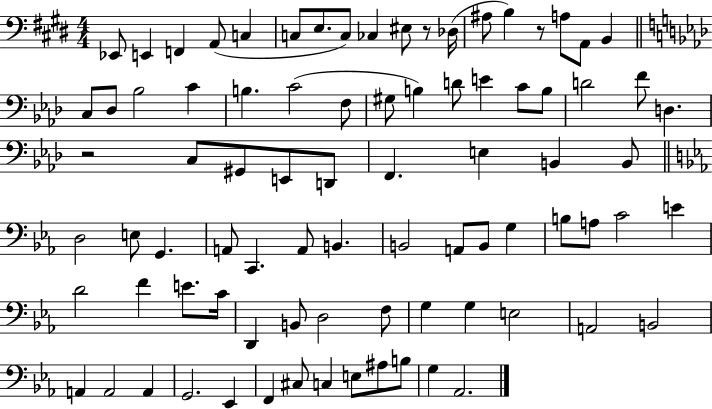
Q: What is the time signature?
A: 4/4